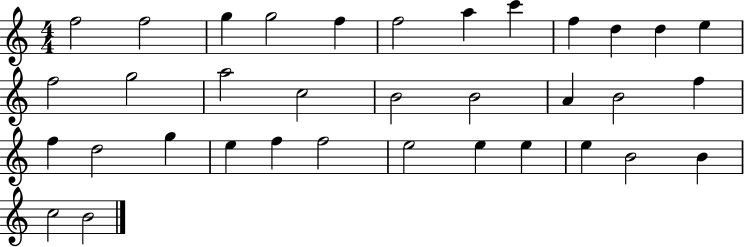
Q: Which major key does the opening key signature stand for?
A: C major